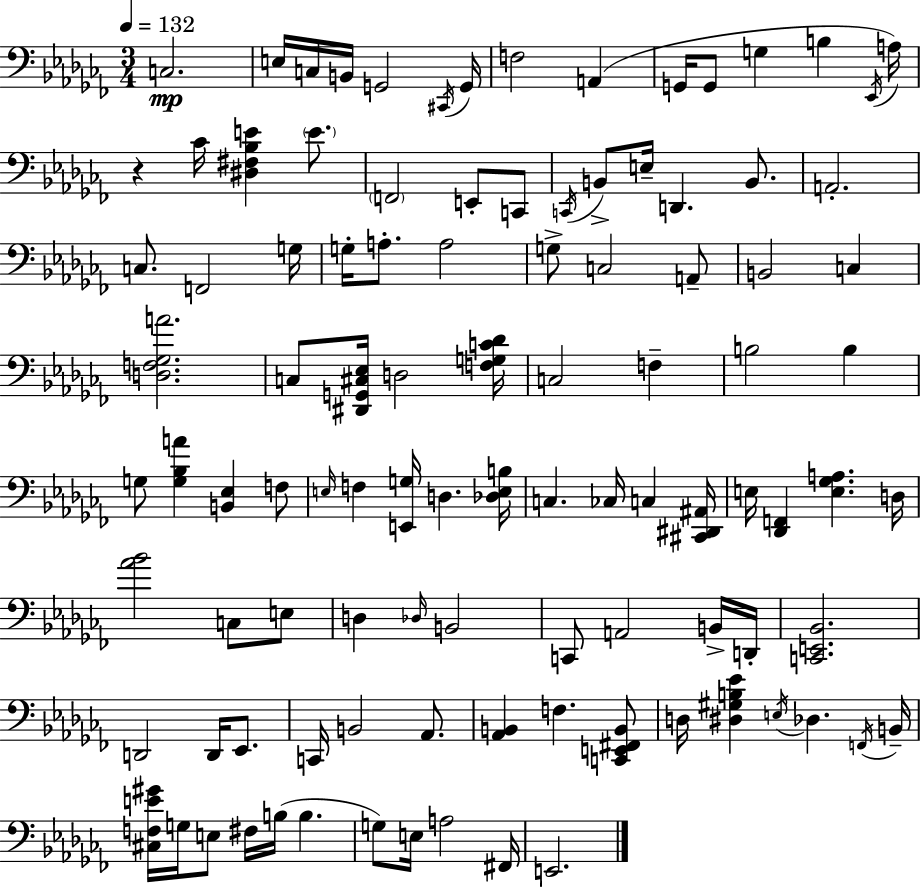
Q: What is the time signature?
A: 3/4